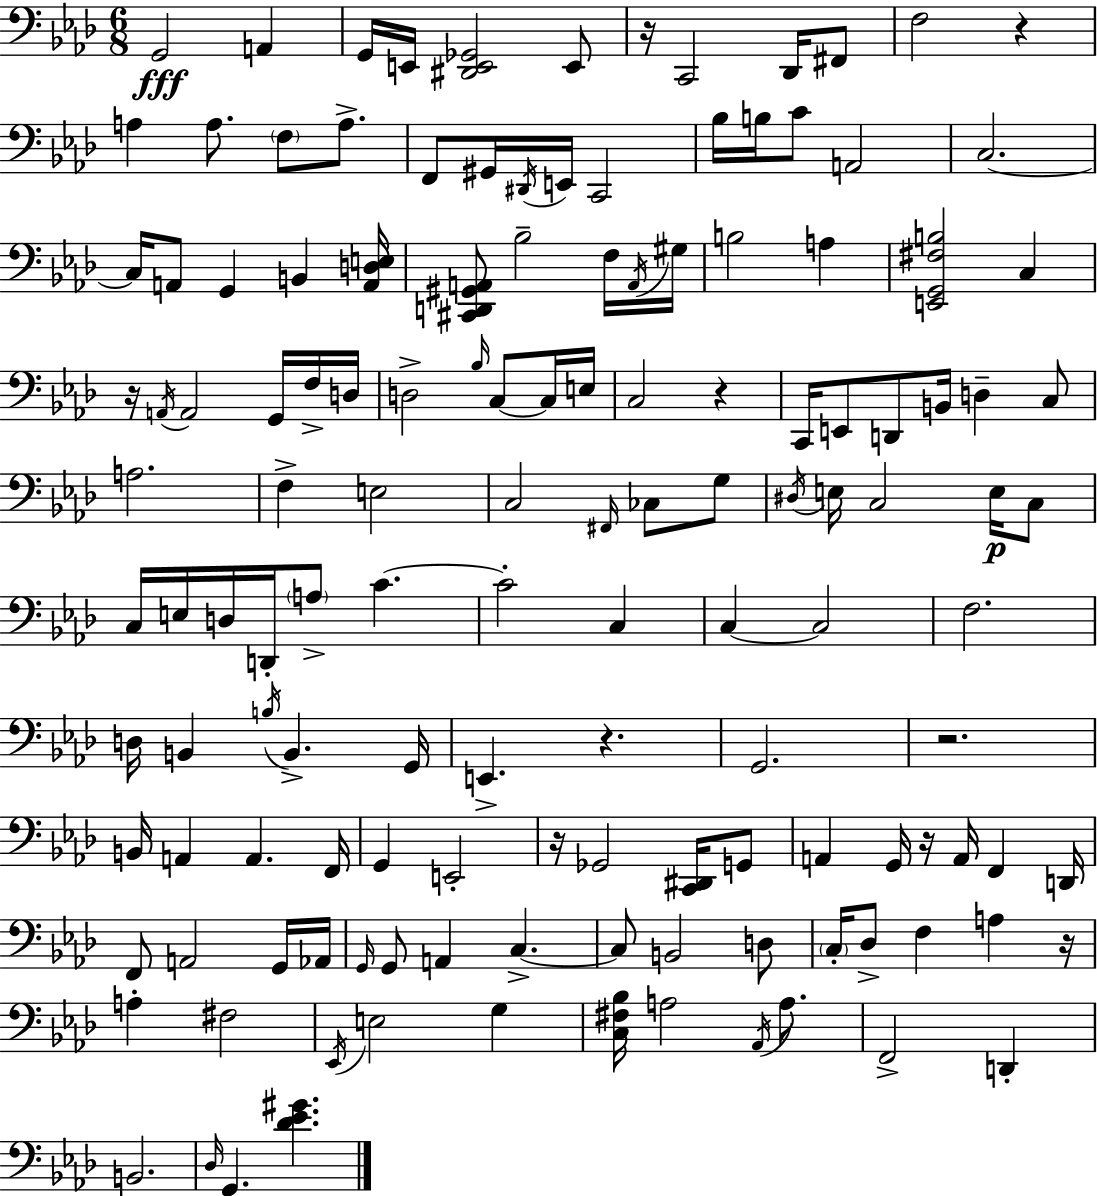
G2/h A2/q G2/s E2/s [D#2,E2,Gb2]/h E2/e R/s C2/h Db2/s F#2/e F3/h R/q A3/q A3/e. F3/e A3/e. F2/e G#2/s {D#2/s} E2/s C2/h Bb3/s B3/s C4/e A2/h C3/h. C3/s A2/e G2/q B2/q [A2,D3,E3]/s [C#2,D2,G#2,A2]/e Bb3/h F3/s {A2/s} G#3/s B3/h A3/q [E2,G2,F#3,B3]/h C3/q R/s {A2/s} A2/h G2/s F3/s D3/s D3/h {Bb3/s} C3/e C3/s E3/s C3/h R/q C2/s E2/e D2/e B2/s D3/q C3/e A3/h. F3/q E3/h C3/h {F#2/s} Cb3/e G3/e {D#3/s} E3/s C3/h E3/s C3/e C3/s E3/s D3/s D2/s A3/e C4/q. C4/h C3/q C3/q C3/h F3/h. D3/s B2/q {B3/s} B2/q. G2/s E2/q. R/q. G2/h. R/h. B2/s A2/q A2/q. F2/s G2/q E2/h R/s Gb2/h [C2,D#2]/s G2/e A2/q G2/s R/s A2/s F2/q D2/s F2/e A2/h G2/s Ab2/s {G2/s} G2/e A2/q C3/q. C3/e B2/h D3/e C3/s Db3/e F3/q A3/q R/s A3/q F#3/h {Eb2/s} E3/h G3/q [C3,F#3,Bb3]/s A3/h {Ab2/s} A3/e. F2/h D2/q B2/h. {Db3/s} G2/q. [Db4,Eb4,G#4]/q.